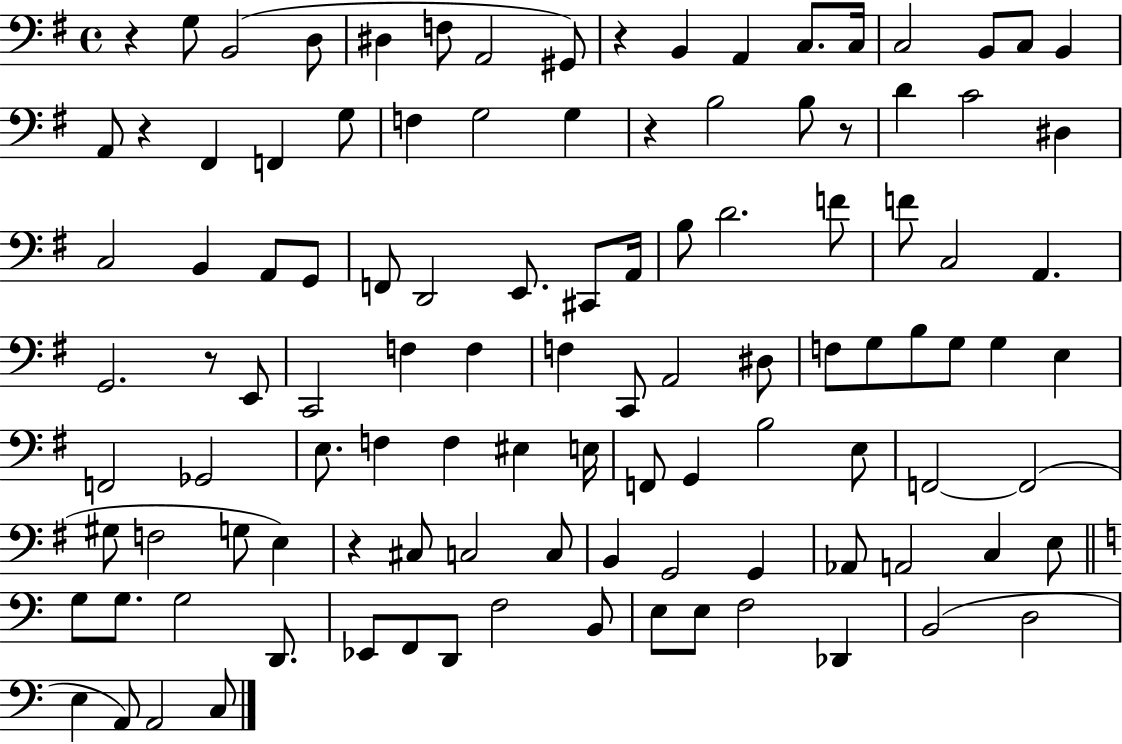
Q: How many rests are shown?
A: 7